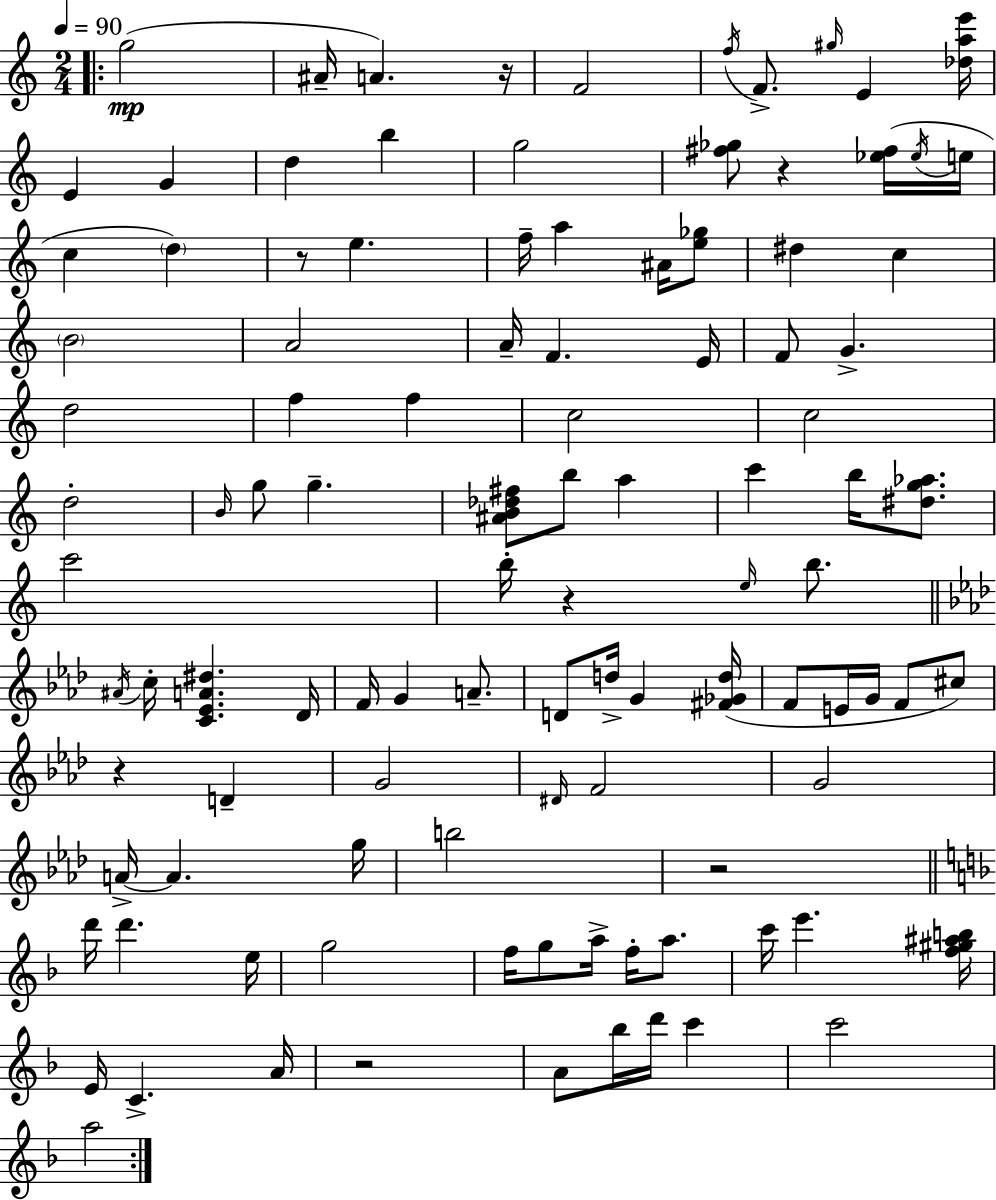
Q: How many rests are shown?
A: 7